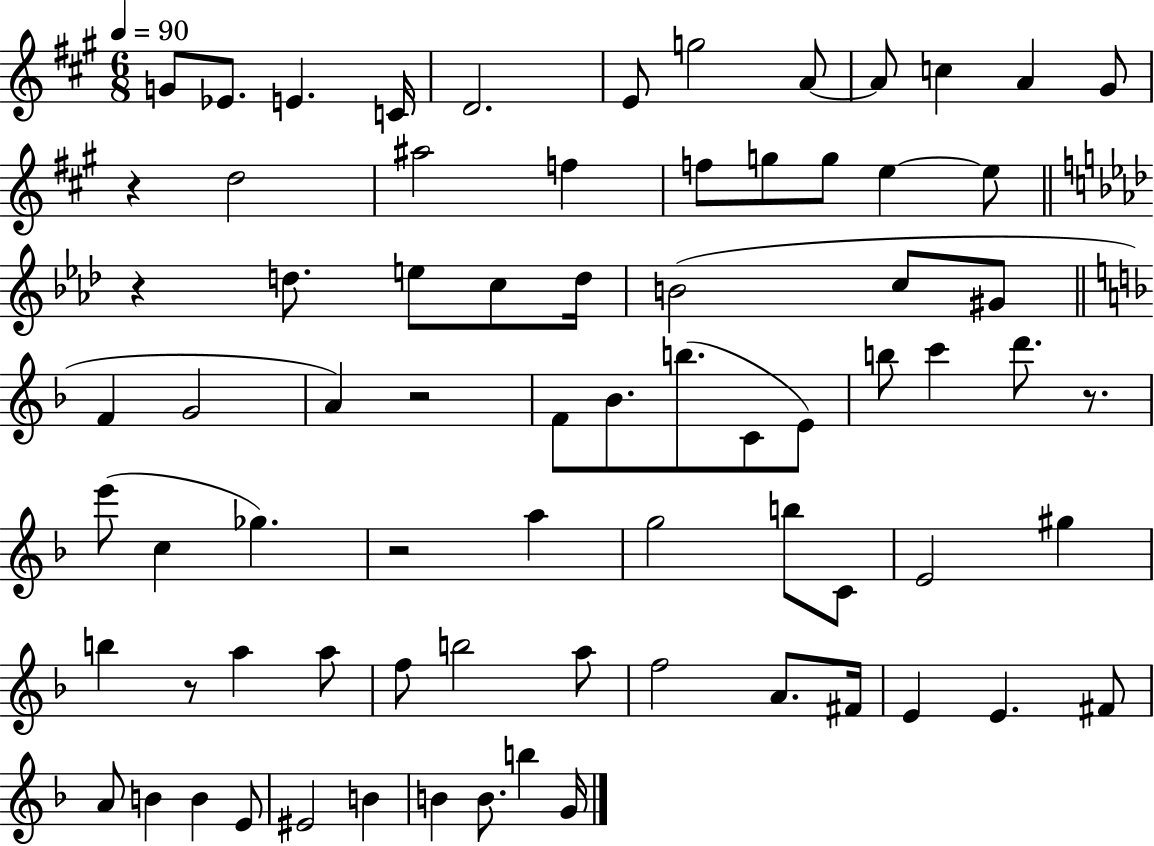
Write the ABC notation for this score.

X:1
T:
M:6/8
L:1/8
Q:1/4=90
K:A
=G _E3/2 =E3 =C/2 | D6 | E =g4 A- | A =c2 A2 G |
z2 d4 | ^a4 =f2 | =f =g =g e2- e ||
K:Ab
z2 =d3/2 =e c =d/2 | (=B4 c ^G ||
K:F
F2 G4 | A2) z4 | F B3/2 (=b3/2 C E) | =b c'2 d'3/2 z3/2 |
(e' c2 _g3) | z4 a2 | g4 =b C | E4 ^g2 |
=b2 z a2 a | f =b4 a | f4 A3/2 ^F/2 | E2 E3 ^F |
A =B2 =B2 E | ^E4 =B2 | =B2 =B3/2 =b2 G/2 |]